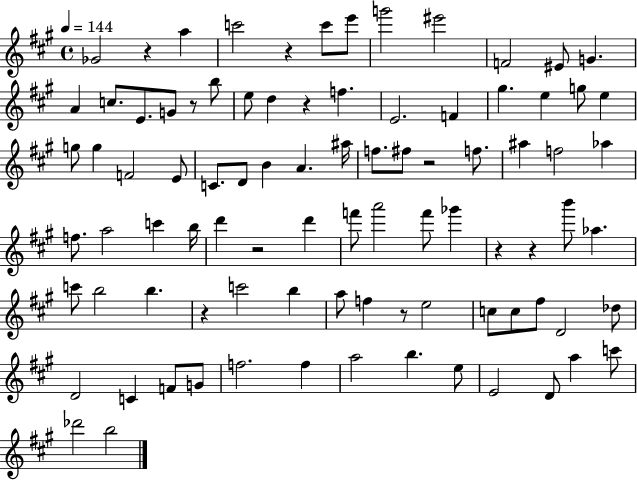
{
  \clef treble
  \time 4/4
  \defaultTimeSignature
  \key a \major
  \tempo 4 = 144
  ges'2 r4 a''4 | c'''2 r4 c'''8 e'''8 | g'''2 eis'''2 | f'2 eis'8 g'4. | \break a'4 c''8. e'8. g'8 r8 b''8 | e''8 d''4 r4 f''4. | e'2. f'4 | gis''4. e''4 g''8 e''4 | \break g''8 g''4 f'2 e'8 | c'8. d'8 b'4 a'4. ais''16 | f''8. fis''8 r2 f''8. | ais''4 f''2 aes''4 | \break f''8. a''2 c'''4 b''16 | d'''4 r2 d'''4 | f'''8 a'''2 f'''8 ges'''4 | r4 r4 b'''8 aes''4. | \break c'''8 b''2 b''4. | r4 c'''2 b''4 | a''8 f''4 r8 e''2 | c''8 c''8 fis''8 d'2 des''8 | \break d'2 c'4 f'8 g'8 | f''2. f''4 | a''2 b''4. e''8 | e'2 d'8 a''4 c'''8 | \break des'''2 b''2 | \bar "|."
}